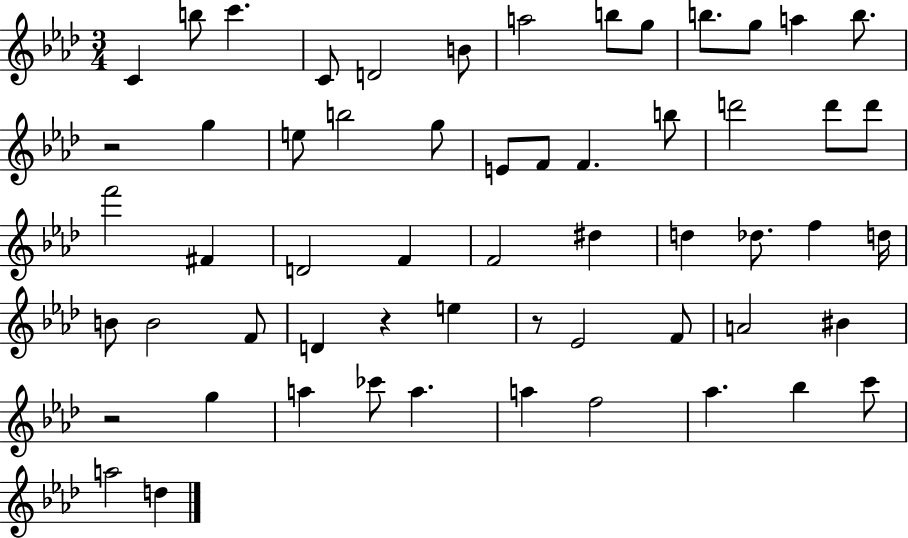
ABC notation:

X:1
T:
M:3/4
L:1/8
K:Ab
C2 =b c'3 | C =D4 =B | =a4 =b g | =b3/2 g =a2 =b3/2 |
z4 g2 | =e =b4 g | =E F F3 =b | =d'4 =d' =d' |
f'4 ^F2 | =D4 F2 | F4 ^d2 | =d2 _d3/2 f2 =d/2 |
=B =B4 F | =D2 z2 =e2 | z E4 F | =A4 ^B2 |
z4 g2 | =a2 _c' =a3 | =a2 f4 | a3 b2 c' |
=a4 =d2 |]